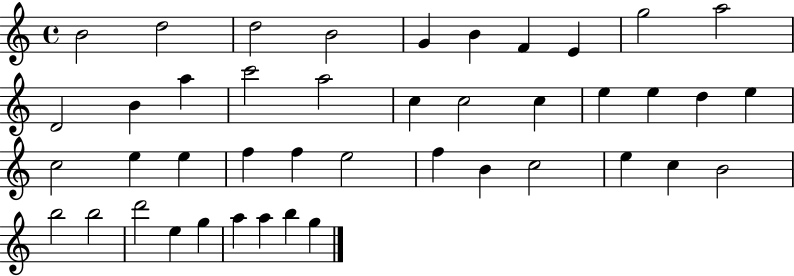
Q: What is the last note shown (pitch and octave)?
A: G5